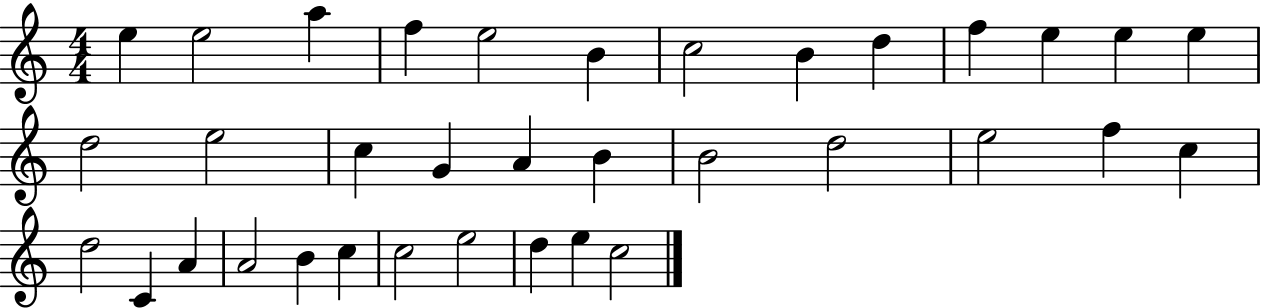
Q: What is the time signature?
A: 4/4